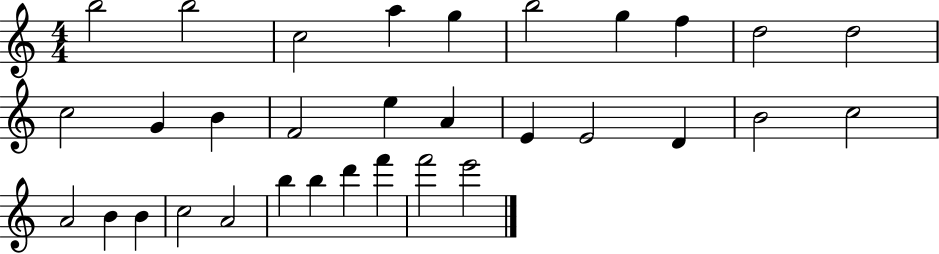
B5/h B5/h C5/h A5/q G5/q B5/h G5/q F5/q D5/h D5/h C5/h G4/q B4/q F4/h E5/q A4/q E4/q E4/h D4/q B4/h C5/h A4/h B4/q B4/q C5/h A4/h B5/q B5/q D6/q F6/q F6/h E6/h